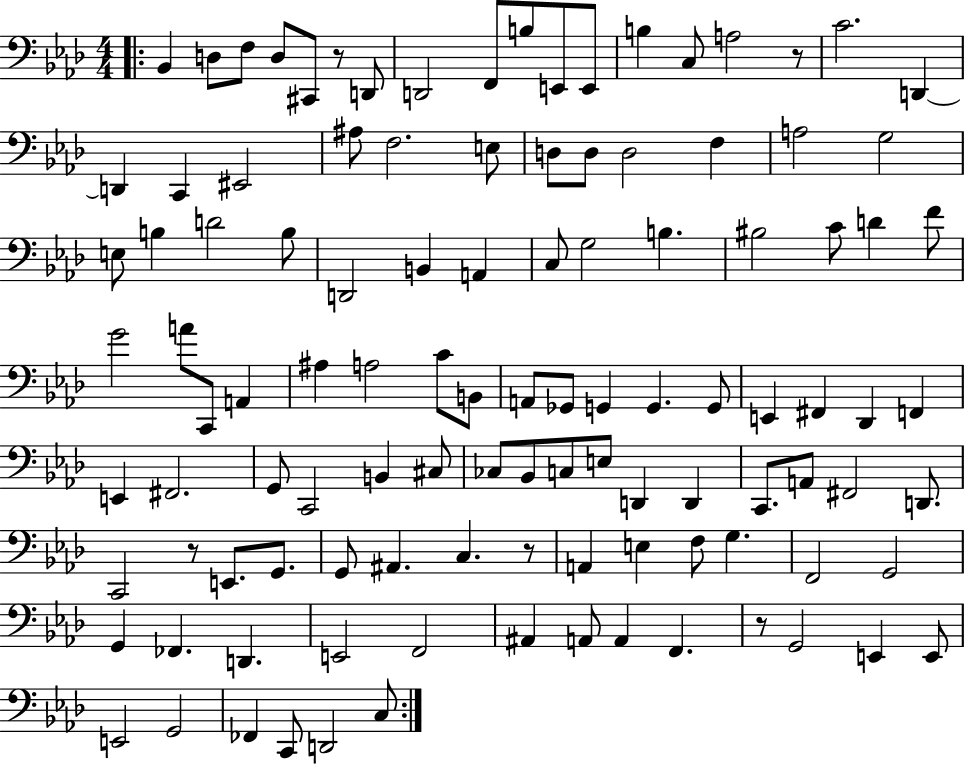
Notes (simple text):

Bb2/q D3/e F3/e D3/e C#2/e R/e D2/e D2/h F2/e B3/e E2/e E2/e B3/q C3/e A3/h R/e C4/h. D2/q D2/q C2/q E#2/h A#3/e F3/h. E3/e D3/e D3/e D3/h F3/q A3/h G3/h E3/e B3/q D4/h B3/e D2/h B2/q A2/q C3/e G3/h B3/q. B#3/h C4/e D4/q F4/e G4/h A4/e C2/e A2/q A#3/q A3/h C4/e B2/e A2/e Gb2/e G2/q G2/q. G2/e E2/q F#2/q Db2/q F2/q E2/q F#2/h. G2/e C2/h B2/q C#3/e Cb3/e Bb2/e C3/e E3/e D2/q D2/q C2/e. A2/e F#2/h D2/e. C2/h R/e E2/e. G2/e. G2/e A#2/q. C3/q. R/e A2/q E3/q F3/e G3/q. F2/h G2/h G2/q Fb2/q. D2/q. E2/h F2/h A#2/q A2/e A2/q F2/q. R/e G2/h E2/q E2/e E2/h G2/h Fb2/q C2/e D2/h C3/e